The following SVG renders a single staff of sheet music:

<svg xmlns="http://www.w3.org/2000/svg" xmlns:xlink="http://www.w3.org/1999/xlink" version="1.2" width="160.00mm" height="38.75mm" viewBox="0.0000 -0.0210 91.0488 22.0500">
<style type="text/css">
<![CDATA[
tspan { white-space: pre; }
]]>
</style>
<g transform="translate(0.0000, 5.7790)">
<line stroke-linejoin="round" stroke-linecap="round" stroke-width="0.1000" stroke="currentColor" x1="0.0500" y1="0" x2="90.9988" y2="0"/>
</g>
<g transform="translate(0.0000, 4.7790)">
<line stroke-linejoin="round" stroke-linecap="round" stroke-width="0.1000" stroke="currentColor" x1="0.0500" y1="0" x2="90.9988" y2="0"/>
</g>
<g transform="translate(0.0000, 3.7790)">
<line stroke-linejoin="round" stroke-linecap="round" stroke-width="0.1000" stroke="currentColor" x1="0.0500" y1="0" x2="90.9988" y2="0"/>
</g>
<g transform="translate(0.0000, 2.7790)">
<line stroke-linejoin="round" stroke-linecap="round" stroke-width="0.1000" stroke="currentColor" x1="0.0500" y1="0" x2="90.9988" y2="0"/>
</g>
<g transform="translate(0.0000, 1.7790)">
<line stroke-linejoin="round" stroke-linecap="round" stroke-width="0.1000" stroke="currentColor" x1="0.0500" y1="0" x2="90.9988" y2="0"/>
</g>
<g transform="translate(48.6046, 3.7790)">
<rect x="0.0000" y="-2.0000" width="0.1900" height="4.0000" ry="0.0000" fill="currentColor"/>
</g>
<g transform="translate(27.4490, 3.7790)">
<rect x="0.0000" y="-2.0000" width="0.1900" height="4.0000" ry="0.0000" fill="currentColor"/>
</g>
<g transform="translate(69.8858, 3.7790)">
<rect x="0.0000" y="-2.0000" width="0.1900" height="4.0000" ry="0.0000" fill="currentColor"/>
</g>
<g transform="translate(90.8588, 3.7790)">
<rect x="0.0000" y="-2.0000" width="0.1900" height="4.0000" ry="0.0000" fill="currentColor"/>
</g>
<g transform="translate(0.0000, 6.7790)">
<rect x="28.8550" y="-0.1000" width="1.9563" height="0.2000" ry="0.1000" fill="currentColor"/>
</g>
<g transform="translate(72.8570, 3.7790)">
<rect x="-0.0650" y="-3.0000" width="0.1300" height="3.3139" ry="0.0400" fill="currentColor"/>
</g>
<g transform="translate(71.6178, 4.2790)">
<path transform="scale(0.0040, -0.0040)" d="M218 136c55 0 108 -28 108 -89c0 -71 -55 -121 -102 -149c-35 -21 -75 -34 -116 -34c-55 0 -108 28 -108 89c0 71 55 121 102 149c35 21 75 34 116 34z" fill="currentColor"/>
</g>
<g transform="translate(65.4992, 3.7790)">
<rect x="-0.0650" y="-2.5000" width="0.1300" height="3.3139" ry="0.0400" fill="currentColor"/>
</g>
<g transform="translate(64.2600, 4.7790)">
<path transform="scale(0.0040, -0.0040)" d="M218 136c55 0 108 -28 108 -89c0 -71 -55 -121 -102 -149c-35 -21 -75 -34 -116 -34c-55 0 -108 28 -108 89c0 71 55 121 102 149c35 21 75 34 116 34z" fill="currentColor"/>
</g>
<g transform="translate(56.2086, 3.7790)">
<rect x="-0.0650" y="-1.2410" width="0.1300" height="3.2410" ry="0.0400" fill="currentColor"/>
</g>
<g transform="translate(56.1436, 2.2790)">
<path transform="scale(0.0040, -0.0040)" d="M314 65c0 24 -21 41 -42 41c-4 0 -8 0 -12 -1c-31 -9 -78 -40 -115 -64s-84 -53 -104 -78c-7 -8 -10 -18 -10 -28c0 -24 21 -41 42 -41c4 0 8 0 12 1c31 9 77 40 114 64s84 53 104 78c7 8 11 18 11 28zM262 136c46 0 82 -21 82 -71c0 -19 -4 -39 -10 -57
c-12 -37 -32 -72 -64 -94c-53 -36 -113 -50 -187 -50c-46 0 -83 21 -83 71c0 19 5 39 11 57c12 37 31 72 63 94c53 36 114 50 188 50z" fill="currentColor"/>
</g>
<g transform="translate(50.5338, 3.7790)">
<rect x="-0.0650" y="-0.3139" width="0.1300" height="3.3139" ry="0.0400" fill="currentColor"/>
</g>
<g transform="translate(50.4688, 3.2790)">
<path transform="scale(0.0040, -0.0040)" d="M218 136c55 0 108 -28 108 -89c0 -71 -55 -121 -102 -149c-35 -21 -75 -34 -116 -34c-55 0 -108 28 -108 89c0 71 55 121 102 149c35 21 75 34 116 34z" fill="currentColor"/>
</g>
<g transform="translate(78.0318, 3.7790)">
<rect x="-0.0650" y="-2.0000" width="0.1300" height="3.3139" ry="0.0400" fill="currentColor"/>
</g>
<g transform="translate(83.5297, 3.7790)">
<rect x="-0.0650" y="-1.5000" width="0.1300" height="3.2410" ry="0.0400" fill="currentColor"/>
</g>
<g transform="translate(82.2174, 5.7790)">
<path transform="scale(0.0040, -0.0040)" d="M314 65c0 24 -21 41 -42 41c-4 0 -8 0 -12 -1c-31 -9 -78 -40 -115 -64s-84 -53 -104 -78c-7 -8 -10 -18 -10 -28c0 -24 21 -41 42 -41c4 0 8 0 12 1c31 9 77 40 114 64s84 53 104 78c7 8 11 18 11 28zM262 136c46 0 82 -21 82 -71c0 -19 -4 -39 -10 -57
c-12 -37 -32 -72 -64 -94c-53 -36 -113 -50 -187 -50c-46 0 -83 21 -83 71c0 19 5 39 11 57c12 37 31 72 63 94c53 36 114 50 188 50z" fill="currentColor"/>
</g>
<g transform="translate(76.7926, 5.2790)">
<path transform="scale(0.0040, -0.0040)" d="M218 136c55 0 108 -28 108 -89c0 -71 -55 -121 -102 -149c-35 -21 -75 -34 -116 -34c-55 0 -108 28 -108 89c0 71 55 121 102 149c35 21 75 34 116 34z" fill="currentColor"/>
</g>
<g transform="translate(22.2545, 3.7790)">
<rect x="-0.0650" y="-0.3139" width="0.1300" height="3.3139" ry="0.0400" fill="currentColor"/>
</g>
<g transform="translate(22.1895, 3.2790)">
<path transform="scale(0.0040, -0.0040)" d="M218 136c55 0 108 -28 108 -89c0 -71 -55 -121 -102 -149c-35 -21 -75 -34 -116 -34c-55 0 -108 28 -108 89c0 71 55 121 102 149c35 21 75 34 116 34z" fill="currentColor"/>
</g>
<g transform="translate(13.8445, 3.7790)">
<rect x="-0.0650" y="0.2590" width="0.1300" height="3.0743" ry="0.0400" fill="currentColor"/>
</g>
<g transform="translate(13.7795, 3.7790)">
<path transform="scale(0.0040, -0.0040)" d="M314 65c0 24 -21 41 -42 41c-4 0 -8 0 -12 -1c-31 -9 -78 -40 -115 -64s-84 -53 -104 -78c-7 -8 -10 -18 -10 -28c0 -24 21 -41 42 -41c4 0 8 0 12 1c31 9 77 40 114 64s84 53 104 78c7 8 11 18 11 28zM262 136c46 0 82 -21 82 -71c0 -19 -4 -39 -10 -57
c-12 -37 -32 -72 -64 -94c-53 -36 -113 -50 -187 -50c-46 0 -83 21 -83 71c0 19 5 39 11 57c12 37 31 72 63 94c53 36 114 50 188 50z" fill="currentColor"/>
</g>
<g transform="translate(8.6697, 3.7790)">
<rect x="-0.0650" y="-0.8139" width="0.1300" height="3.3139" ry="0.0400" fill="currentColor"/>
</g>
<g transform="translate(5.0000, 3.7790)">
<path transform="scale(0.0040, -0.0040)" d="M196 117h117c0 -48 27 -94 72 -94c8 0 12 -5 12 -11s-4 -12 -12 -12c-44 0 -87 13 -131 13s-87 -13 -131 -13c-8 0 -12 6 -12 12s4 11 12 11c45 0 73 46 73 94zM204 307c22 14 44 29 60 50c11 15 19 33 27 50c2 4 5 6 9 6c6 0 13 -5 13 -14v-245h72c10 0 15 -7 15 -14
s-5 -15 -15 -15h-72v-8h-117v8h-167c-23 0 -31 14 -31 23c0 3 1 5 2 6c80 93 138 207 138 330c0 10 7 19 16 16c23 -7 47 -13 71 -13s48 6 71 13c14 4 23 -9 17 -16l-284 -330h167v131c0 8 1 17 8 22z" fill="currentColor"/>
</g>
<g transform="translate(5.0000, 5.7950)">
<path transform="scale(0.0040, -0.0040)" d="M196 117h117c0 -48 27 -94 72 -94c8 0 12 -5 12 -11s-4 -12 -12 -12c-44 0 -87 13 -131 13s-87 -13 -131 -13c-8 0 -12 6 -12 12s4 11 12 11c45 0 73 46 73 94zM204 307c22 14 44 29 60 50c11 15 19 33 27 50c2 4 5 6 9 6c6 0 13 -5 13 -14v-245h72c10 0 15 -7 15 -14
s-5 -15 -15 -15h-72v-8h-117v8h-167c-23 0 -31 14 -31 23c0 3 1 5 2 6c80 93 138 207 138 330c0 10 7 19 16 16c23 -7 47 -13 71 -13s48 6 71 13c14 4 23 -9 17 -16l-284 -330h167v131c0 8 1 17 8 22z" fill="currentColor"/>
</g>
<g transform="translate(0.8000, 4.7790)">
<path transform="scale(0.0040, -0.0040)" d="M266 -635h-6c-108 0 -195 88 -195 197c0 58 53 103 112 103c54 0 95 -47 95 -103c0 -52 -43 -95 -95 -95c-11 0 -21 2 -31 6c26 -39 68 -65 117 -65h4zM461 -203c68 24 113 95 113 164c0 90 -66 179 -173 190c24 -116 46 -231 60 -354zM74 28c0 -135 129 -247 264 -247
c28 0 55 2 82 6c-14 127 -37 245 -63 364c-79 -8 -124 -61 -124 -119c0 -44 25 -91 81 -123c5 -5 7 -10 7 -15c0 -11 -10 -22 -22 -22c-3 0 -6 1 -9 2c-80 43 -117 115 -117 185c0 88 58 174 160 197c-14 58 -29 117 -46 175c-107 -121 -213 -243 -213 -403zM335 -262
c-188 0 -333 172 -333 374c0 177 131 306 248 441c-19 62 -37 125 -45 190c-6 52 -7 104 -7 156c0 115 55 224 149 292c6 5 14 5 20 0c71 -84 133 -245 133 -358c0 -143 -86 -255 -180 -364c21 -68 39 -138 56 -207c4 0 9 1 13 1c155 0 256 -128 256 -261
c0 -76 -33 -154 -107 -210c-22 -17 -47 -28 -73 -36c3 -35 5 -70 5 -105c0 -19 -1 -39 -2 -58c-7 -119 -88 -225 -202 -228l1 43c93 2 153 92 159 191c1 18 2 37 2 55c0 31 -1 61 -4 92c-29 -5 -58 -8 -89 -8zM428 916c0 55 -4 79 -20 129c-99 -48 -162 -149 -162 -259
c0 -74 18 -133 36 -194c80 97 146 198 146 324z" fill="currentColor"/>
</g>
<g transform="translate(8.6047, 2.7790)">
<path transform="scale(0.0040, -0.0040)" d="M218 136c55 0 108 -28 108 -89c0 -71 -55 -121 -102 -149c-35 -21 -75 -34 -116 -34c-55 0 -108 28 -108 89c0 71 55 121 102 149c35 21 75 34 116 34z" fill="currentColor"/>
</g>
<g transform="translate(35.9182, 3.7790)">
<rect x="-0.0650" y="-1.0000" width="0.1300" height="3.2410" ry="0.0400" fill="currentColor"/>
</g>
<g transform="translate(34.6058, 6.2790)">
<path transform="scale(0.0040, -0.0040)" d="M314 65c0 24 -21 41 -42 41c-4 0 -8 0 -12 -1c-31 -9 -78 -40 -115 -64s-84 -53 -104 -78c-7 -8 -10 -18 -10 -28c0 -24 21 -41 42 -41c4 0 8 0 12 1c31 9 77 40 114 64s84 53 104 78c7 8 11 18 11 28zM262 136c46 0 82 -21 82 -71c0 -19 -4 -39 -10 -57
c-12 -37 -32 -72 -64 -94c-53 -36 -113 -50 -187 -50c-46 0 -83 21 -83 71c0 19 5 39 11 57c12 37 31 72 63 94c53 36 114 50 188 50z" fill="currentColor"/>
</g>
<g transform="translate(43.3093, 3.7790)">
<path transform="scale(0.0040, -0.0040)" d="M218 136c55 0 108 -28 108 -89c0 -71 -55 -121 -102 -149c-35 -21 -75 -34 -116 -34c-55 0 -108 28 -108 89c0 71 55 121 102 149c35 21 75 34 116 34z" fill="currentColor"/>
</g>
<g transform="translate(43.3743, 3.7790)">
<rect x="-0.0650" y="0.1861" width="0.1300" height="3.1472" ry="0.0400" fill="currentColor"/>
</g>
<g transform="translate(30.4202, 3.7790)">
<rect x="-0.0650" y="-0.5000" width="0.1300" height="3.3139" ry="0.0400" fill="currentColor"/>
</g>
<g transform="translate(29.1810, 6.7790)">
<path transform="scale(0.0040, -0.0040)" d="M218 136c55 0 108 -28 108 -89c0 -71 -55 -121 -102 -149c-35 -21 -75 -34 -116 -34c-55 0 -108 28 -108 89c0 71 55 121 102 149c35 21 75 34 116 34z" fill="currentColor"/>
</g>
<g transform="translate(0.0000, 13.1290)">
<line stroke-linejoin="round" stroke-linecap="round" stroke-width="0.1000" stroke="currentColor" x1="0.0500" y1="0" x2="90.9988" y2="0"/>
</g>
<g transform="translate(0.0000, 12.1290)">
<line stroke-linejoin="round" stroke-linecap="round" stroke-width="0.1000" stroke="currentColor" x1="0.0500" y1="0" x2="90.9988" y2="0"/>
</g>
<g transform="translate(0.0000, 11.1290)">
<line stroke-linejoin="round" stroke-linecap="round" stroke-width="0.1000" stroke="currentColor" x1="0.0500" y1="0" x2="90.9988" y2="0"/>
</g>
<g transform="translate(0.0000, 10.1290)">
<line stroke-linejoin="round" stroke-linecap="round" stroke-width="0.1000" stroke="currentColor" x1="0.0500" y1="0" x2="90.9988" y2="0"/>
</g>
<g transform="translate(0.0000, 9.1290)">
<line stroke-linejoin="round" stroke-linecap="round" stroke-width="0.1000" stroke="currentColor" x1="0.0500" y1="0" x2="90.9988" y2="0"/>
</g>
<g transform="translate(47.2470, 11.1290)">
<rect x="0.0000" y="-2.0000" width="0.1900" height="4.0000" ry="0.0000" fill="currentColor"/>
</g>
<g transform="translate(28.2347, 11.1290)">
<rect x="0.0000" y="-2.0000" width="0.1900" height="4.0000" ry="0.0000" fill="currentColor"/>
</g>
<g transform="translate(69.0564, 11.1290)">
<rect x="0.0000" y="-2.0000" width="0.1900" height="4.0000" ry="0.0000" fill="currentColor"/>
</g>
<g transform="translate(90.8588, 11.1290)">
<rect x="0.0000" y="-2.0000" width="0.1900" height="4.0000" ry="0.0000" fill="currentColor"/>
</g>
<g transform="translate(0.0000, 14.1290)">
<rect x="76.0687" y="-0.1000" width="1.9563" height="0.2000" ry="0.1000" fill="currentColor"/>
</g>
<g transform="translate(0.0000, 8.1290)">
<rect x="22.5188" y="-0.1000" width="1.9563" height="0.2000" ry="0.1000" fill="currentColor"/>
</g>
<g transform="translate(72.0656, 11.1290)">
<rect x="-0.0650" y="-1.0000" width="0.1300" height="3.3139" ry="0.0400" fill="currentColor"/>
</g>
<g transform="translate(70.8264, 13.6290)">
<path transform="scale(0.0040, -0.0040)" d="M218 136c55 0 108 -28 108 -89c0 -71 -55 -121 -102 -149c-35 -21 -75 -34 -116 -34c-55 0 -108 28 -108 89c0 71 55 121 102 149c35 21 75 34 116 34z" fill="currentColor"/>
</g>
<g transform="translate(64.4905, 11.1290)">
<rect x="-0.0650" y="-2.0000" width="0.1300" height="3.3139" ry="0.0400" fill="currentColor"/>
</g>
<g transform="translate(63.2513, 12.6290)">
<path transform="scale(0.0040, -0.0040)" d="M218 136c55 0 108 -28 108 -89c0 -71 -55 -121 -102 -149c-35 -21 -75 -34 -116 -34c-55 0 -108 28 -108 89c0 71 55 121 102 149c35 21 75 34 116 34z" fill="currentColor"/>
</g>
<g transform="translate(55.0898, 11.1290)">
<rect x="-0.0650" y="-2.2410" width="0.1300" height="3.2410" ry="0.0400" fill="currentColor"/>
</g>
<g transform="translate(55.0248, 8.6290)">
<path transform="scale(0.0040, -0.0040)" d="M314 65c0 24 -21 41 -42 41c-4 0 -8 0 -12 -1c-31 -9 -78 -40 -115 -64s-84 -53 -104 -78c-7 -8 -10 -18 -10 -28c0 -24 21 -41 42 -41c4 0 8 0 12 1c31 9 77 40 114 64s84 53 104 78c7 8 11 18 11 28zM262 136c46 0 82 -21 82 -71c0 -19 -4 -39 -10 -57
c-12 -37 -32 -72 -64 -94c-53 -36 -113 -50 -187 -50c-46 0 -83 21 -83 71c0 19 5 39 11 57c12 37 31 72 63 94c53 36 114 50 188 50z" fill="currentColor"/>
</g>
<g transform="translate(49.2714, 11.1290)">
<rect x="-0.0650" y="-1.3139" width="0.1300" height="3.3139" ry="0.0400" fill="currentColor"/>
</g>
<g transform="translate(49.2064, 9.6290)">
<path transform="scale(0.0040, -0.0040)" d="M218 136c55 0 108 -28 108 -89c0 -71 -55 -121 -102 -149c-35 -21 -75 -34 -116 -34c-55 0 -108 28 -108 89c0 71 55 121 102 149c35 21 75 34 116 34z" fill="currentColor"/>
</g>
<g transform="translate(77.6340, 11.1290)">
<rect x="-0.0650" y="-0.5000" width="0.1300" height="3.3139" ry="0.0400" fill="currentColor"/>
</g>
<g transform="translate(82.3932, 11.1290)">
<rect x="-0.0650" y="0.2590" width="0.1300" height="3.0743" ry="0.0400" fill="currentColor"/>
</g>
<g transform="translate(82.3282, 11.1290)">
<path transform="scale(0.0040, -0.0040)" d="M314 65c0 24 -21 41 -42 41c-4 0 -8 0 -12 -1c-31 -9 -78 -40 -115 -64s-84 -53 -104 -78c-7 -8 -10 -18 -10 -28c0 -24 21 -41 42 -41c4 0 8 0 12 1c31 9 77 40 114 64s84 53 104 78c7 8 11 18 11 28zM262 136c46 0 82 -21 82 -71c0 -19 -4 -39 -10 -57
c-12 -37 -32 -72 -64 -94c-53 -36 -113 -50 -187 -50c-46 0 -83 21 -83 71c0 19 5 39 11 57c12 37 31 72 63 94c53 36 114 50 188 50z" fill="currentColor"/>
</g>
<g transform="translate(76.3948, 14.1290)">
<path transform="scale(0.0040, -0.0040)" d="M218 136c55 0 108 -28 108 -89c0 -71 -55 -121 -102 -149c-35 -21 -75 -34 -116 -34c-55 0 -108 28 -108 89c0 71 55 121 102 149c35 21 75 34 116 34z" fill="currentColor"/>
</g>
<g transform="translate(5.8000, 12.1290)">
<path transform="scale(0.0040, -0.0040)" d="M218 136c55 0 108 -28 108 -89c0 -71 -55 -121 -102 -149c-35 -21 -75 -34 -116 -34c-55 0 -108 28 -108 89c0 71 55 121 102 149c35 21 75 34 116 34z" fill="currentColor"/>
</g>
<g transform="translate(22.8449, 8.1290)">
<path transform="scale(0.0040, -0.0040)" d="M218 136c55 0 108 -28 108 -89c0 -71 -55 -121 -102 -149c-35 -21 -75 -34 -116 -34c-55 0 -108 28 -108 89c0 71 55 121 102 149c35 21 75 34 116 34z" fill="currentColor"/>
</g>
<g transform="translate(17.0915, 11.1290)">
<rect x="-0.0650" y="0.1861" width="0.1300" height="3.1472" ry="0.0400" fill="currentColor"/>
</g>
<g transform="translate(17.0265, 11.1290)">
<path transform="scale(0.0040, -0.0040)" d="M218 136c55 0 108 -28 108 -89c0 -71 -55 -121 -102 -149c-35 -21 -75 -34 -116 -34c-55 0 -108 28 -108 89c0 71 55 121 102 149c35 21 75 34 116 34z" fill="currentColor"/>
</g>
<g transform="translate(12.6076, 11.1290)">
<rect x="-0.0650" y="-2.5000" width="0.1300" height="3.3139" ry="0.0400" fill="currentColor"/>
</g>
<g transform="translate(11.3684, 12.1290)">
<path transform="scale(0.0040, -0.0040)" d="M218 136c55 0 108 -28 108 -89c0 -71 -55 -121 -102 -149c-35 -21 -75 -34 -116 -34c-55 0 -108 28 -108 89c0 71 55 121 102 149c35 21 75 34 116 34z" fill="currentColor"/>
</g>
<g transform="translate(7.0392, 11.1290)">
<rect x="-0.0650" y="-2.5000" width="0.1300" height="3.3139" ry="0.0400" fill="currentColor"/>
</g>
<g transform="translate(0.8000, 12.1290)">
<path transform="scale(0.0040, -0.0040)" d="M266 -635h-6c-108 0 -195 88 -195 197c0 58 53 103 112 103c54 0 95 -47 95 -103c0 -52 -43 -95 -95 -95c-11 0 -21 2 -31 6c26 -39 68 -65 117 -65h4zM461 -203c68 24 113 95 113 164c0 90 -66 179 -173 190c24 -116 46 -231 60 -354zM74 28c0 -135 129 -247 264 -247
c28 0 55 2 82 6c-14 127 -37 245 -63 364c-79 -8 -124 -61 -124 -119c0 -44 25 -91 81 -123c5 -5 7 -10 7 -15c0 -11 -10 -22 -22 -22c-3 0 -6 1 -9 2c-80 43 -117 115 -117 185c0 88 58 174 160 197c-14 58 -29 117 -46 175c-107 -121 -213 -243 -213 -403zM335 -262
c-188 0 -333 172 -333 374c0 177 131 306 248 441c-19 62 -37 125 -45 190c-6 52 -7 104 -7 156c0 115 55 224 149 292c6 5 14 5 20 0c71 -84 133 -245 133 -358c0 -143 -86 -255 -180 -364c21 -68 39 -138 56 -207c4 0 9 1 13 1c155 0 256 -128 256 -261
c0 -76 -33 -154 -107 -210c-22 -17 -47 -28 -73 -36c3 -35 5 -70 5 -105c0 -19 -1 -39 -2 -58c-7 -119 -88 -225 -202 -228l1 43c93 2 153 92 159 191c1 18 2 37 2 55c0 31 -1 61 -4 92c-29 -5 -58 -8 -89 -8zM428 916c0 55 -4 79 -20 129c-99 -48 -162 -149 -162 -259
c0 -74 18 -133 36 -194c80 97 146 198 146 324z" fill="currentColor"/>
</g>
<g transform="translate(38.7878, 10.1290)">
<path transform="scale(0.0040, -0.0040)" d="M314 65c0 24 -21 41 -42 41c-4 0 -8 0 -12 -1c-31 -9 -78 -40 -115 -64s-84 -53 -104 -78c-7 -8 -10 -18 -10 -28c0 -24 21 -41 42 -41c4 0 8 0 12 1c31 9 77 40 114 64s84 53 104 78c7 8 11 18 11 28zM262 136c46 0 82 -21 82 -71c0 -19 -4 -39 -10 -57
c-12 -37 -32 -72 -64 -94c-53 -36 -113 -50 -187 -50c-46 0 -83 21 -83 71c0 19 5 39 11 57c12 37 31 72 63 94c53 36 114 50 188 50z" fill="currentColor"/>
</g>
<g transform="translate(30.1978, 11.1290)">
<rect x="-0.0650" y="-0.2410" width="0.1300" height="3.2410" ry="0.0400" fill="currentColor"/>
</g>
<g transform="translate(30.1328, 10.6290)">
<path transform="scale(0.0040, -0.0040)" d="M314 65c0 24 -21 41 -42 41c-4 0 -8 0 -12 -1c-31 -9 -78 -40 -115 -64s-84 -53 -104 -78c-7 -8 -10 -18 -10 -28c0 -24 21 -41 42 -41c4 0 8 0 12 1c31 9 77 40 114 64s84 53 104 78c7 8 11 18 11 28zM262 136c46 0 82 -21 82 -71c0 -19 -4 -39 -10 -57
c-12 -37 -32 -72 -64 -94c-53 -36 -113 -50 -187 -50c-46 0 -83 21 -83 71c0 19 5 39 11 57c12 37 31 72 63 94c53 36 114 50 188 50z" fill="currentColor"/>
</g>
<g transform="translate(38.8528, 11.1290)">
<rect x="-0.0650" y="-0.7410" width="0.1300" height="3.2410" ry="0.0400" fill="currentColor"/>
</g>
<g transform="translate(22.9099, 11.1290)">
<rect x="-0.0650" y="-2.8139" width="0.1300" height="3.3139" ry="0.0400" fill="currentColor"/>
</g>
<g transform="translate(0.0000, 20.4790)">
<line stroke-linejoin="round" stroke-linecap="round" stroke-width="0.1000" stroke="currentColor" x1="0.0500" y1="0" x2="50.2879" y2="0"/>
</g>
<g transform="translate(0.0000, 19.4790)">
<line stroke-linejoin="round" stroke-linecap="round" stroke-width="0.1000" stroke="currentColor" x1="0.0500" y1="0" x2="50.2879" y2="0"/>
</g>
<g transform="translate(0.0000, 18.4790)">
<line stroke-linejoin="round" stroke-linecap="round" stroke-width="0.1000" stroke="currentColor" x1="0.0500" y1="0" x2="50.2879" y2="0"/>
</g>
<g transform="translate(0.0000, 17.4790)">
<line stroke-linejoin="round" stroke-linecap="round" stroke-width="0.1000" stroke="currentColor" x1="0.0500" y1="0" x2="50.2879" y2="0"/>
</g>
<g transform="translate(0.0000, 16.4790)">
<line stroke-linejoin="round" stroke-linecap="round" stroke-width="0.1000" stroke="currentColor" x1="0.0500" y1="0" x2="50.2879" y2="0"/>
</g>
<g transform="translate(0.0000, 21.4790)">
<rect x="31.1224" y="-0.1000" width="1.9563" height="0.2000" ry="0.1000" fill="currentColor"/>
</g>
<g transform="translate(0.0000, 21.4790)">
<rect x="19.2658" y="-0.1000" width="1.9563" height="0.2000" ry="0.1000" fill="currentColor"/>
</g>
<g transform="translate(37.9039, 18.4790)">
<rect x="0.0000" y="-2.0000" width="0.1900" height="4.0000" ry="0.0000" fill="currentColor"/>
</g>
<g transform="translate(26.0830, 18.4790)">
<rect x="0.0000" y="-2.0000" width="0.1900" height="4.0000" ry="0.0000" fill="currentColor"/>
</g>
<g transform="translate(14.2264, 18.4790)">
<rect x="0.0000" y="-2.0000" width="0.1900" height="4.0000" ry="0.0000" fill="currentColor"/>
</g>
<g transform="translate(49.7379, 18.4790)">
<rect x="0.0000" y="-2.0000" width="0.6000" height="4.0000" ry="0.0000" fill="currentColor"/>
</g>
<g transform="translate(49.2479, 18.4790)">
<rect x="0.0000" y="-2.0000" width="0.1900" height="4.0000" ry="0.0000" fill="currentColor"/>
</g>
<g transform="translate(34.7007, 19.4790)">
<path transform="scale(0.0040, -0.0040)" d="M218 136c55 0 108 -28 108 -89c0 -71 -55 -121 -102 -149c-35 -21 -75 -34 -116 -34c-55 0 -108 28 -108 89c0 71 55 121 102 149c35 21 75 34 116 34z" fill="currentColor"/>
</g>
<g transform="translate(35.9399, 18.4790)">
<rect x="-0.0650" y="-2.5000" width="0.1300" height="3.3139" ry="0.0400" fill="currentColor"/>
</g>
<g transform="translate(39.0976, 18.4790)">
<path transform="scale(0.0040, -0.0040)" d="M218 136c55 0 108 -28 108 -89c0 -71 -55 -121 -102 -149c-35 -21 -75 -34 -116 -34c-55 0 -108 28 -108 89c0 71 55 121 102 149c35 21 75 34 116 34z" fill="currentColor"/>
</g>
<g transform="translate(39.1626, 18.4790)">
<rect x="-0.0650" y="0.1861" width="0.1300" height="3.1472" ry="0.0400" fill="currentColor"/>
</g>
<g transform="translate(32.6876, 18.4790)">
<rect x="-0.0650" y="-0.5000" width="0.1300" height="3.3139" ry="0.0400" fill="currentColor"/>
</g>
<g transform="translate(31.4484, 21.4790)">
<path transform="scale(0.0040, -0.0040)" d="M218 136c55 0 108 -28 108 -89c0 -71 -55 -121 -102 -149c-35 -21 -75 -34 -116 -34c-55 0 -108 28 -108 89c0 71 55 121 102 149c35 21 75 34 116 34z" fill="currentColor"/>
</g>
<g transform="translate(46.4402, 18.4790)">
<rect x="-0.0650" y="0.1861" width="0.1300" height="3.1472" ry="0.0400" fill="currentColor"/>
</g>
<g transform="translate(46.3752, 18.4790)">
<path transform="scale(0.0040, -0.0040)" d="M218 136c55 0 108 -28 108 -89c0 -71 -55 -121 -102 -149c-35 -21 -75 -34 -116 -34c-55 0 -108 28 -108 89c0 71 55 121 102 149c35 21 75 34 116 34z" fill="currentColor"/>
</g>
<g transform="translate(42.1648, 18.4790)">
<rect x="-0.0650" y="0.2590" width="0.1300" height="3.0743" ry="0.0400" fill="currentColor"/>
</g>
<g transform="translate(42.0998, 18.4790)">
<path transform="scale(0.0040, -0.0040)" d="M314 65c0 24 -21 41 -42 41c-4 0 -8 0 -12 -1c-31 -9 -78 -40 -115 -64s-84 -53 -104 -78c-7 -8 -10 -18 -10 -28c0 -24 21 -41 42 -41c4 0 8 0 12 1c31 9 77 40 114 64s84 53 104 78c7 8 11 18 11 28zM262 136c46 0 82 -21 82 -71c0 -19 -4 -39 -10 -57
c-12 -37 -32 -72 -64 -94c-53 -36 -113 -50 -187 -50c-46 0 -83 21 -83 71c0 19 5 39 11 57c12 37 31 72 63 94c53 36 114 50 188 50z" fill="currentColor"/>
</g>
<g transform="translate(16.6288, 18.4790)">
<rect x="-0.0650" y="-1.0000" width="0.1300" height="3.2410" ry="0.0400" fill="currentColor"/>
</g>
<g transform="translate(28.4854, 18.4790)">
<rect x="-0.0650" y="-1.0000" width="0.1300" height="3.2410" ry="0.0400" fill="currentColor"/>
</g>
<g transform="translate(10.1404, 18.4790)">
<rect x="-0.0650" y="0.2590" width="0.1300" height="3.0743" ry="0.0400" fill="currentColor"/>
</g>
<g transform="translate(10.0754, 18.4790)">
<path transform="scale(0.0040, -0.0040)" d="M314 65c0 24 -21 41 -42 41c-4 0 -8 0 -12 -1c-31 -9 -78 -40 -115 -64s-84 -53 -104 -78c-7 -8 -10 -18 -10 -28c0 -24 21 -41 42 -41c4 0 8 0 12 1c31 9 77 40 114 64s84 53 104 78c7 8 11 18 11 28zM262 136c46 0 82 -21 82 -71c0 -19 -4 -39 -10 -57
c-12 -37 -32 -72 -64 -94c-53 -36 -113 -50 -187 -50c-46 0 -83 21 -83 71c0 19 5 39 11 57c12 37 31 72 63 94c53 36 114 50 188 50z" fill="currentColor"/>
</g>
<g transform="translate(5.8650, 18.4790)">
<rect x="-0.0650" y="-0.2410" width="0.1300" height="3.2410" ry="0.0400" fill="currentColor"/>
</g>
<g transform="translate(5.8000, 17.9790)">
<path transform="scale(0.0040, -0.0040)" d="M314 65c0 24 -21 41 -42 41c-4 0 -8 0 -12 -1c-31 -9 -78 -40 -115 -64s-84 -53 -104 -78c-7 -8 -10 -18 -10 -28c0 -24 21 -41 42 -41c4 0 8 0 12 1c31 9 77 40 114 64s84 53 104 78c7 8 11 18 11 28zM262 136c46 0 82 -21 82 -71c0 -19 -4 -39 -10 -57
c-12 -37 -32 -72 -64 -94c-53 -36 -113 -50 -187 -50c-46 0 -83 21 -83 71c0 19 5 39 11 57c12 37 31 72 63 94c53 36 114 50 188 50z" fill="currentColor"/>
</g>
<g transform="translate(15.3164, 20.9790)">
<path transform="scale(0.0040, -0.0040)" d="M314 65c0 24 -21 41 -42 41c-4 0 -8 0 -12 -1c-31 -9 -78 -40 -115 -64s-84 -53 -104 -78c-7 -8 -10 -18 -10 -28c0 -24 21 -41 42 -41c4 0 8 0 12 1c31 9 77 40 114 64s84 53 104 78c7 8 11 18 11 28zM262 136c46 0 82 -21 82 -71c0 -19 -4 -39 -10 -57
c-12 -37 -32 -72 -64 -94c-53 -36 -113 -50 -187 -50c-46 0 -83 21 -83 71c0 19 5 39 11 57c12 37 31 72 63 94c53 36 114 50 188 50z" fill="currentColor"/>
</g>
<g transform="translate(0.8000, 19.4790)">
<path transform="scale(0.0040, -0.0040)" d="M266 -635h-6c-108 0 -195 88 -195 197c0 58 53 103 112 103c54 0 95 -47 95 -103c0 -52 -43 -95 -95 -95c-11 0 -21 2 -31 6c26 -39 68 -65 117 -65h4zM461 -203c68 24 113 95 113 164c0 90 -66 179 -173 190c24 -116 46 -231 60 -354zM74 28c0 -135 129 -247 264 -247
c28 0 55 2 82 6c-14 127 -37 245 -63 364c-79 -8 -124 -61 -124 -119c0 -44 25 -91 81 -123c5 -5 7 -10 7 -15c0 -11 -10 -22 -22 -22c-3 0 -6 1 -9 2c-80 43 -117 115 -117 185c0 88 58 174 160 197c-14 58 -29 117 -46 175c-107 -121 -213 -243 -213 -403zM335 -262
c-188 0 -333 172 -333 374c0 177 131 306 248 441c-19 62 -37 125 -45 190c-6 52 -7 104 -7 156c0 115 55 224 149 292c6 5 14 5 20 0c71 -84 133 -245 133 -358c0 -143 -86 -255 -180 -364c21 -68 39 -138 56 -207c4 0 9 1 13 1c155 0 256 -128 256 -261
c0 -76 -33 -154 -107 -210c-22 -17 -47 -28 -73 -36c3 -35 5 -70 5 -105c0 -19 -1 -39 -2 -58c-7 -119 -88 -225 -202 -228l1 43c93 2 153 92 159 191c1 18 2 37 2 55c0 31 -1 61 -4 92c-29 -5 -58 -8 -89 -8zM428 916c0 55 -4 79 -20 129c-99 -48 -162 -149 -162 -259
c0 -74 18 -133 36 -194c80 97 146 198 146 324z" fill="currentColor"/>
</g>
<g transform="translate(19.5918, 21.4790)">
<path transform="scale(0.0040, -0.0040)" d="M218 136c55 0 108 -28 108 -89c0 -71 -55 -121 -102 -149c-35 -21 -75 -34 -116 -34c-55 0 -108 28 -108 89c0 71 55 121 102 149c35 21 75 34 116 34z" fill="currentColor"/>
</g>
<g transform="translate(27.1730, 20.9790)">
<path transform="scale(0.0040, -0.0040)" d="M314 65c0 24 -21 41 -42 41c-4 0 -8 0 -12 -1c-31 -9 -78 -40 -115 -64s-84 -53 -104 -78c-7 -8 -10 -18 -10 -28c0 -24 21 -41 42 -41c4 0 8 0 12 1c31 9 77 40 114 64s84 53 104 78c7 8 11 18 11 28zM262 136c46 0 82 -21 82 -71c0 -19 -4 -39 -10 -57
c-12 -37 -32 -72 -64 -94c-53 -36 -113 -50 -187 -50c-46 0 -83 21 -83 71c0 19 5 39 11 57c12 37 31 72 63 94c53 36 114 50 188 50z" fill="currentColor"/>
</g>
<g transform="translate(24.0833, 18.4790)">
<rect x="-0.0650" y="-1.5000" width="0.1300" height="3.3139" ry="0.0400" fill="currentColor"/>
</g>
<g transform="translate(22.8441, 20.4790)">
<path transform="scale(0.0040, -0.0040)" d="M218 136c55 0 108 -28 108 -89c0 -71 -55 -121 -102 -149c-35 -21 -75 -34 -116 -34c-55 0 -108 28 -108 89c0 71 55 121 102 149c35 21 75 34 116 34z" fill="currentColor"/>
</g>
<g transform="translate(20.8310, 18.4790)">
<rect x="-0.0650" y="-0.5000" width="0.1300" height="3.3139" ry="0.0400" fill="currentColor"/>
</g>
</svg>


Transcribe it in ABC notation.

X:1
T:
M:4/4
L:1/8
K:C
d2 B4 c2 | C2 D4 B2 | c2 e4 G2 | A2 F2 E4 |
G2 G2 B2 a2 | c4 d4 | e2 g4 F2 | D2 C2 B4 |
c4 B4 | D4 C2 E2 | D4 C2 G2 | B2 B4 B2 |]